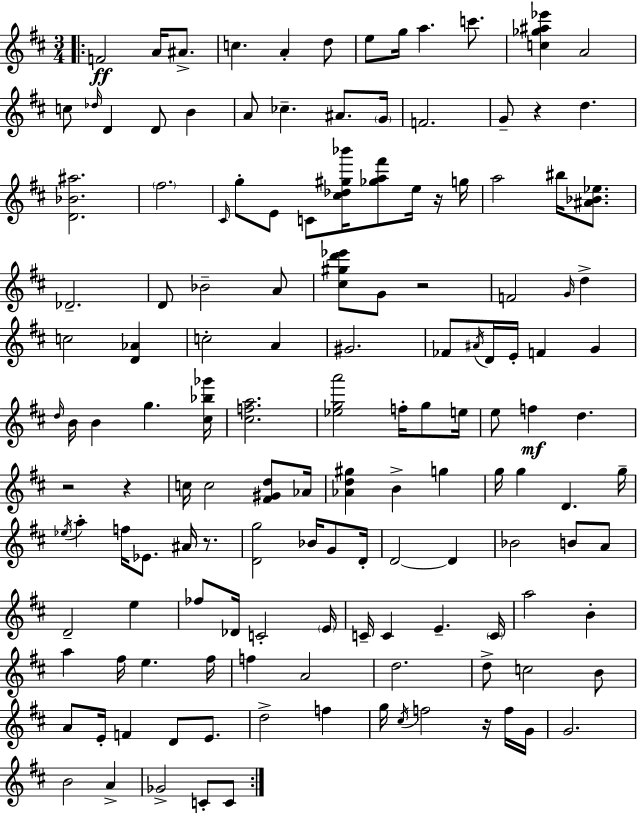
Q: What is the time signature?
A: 3/4